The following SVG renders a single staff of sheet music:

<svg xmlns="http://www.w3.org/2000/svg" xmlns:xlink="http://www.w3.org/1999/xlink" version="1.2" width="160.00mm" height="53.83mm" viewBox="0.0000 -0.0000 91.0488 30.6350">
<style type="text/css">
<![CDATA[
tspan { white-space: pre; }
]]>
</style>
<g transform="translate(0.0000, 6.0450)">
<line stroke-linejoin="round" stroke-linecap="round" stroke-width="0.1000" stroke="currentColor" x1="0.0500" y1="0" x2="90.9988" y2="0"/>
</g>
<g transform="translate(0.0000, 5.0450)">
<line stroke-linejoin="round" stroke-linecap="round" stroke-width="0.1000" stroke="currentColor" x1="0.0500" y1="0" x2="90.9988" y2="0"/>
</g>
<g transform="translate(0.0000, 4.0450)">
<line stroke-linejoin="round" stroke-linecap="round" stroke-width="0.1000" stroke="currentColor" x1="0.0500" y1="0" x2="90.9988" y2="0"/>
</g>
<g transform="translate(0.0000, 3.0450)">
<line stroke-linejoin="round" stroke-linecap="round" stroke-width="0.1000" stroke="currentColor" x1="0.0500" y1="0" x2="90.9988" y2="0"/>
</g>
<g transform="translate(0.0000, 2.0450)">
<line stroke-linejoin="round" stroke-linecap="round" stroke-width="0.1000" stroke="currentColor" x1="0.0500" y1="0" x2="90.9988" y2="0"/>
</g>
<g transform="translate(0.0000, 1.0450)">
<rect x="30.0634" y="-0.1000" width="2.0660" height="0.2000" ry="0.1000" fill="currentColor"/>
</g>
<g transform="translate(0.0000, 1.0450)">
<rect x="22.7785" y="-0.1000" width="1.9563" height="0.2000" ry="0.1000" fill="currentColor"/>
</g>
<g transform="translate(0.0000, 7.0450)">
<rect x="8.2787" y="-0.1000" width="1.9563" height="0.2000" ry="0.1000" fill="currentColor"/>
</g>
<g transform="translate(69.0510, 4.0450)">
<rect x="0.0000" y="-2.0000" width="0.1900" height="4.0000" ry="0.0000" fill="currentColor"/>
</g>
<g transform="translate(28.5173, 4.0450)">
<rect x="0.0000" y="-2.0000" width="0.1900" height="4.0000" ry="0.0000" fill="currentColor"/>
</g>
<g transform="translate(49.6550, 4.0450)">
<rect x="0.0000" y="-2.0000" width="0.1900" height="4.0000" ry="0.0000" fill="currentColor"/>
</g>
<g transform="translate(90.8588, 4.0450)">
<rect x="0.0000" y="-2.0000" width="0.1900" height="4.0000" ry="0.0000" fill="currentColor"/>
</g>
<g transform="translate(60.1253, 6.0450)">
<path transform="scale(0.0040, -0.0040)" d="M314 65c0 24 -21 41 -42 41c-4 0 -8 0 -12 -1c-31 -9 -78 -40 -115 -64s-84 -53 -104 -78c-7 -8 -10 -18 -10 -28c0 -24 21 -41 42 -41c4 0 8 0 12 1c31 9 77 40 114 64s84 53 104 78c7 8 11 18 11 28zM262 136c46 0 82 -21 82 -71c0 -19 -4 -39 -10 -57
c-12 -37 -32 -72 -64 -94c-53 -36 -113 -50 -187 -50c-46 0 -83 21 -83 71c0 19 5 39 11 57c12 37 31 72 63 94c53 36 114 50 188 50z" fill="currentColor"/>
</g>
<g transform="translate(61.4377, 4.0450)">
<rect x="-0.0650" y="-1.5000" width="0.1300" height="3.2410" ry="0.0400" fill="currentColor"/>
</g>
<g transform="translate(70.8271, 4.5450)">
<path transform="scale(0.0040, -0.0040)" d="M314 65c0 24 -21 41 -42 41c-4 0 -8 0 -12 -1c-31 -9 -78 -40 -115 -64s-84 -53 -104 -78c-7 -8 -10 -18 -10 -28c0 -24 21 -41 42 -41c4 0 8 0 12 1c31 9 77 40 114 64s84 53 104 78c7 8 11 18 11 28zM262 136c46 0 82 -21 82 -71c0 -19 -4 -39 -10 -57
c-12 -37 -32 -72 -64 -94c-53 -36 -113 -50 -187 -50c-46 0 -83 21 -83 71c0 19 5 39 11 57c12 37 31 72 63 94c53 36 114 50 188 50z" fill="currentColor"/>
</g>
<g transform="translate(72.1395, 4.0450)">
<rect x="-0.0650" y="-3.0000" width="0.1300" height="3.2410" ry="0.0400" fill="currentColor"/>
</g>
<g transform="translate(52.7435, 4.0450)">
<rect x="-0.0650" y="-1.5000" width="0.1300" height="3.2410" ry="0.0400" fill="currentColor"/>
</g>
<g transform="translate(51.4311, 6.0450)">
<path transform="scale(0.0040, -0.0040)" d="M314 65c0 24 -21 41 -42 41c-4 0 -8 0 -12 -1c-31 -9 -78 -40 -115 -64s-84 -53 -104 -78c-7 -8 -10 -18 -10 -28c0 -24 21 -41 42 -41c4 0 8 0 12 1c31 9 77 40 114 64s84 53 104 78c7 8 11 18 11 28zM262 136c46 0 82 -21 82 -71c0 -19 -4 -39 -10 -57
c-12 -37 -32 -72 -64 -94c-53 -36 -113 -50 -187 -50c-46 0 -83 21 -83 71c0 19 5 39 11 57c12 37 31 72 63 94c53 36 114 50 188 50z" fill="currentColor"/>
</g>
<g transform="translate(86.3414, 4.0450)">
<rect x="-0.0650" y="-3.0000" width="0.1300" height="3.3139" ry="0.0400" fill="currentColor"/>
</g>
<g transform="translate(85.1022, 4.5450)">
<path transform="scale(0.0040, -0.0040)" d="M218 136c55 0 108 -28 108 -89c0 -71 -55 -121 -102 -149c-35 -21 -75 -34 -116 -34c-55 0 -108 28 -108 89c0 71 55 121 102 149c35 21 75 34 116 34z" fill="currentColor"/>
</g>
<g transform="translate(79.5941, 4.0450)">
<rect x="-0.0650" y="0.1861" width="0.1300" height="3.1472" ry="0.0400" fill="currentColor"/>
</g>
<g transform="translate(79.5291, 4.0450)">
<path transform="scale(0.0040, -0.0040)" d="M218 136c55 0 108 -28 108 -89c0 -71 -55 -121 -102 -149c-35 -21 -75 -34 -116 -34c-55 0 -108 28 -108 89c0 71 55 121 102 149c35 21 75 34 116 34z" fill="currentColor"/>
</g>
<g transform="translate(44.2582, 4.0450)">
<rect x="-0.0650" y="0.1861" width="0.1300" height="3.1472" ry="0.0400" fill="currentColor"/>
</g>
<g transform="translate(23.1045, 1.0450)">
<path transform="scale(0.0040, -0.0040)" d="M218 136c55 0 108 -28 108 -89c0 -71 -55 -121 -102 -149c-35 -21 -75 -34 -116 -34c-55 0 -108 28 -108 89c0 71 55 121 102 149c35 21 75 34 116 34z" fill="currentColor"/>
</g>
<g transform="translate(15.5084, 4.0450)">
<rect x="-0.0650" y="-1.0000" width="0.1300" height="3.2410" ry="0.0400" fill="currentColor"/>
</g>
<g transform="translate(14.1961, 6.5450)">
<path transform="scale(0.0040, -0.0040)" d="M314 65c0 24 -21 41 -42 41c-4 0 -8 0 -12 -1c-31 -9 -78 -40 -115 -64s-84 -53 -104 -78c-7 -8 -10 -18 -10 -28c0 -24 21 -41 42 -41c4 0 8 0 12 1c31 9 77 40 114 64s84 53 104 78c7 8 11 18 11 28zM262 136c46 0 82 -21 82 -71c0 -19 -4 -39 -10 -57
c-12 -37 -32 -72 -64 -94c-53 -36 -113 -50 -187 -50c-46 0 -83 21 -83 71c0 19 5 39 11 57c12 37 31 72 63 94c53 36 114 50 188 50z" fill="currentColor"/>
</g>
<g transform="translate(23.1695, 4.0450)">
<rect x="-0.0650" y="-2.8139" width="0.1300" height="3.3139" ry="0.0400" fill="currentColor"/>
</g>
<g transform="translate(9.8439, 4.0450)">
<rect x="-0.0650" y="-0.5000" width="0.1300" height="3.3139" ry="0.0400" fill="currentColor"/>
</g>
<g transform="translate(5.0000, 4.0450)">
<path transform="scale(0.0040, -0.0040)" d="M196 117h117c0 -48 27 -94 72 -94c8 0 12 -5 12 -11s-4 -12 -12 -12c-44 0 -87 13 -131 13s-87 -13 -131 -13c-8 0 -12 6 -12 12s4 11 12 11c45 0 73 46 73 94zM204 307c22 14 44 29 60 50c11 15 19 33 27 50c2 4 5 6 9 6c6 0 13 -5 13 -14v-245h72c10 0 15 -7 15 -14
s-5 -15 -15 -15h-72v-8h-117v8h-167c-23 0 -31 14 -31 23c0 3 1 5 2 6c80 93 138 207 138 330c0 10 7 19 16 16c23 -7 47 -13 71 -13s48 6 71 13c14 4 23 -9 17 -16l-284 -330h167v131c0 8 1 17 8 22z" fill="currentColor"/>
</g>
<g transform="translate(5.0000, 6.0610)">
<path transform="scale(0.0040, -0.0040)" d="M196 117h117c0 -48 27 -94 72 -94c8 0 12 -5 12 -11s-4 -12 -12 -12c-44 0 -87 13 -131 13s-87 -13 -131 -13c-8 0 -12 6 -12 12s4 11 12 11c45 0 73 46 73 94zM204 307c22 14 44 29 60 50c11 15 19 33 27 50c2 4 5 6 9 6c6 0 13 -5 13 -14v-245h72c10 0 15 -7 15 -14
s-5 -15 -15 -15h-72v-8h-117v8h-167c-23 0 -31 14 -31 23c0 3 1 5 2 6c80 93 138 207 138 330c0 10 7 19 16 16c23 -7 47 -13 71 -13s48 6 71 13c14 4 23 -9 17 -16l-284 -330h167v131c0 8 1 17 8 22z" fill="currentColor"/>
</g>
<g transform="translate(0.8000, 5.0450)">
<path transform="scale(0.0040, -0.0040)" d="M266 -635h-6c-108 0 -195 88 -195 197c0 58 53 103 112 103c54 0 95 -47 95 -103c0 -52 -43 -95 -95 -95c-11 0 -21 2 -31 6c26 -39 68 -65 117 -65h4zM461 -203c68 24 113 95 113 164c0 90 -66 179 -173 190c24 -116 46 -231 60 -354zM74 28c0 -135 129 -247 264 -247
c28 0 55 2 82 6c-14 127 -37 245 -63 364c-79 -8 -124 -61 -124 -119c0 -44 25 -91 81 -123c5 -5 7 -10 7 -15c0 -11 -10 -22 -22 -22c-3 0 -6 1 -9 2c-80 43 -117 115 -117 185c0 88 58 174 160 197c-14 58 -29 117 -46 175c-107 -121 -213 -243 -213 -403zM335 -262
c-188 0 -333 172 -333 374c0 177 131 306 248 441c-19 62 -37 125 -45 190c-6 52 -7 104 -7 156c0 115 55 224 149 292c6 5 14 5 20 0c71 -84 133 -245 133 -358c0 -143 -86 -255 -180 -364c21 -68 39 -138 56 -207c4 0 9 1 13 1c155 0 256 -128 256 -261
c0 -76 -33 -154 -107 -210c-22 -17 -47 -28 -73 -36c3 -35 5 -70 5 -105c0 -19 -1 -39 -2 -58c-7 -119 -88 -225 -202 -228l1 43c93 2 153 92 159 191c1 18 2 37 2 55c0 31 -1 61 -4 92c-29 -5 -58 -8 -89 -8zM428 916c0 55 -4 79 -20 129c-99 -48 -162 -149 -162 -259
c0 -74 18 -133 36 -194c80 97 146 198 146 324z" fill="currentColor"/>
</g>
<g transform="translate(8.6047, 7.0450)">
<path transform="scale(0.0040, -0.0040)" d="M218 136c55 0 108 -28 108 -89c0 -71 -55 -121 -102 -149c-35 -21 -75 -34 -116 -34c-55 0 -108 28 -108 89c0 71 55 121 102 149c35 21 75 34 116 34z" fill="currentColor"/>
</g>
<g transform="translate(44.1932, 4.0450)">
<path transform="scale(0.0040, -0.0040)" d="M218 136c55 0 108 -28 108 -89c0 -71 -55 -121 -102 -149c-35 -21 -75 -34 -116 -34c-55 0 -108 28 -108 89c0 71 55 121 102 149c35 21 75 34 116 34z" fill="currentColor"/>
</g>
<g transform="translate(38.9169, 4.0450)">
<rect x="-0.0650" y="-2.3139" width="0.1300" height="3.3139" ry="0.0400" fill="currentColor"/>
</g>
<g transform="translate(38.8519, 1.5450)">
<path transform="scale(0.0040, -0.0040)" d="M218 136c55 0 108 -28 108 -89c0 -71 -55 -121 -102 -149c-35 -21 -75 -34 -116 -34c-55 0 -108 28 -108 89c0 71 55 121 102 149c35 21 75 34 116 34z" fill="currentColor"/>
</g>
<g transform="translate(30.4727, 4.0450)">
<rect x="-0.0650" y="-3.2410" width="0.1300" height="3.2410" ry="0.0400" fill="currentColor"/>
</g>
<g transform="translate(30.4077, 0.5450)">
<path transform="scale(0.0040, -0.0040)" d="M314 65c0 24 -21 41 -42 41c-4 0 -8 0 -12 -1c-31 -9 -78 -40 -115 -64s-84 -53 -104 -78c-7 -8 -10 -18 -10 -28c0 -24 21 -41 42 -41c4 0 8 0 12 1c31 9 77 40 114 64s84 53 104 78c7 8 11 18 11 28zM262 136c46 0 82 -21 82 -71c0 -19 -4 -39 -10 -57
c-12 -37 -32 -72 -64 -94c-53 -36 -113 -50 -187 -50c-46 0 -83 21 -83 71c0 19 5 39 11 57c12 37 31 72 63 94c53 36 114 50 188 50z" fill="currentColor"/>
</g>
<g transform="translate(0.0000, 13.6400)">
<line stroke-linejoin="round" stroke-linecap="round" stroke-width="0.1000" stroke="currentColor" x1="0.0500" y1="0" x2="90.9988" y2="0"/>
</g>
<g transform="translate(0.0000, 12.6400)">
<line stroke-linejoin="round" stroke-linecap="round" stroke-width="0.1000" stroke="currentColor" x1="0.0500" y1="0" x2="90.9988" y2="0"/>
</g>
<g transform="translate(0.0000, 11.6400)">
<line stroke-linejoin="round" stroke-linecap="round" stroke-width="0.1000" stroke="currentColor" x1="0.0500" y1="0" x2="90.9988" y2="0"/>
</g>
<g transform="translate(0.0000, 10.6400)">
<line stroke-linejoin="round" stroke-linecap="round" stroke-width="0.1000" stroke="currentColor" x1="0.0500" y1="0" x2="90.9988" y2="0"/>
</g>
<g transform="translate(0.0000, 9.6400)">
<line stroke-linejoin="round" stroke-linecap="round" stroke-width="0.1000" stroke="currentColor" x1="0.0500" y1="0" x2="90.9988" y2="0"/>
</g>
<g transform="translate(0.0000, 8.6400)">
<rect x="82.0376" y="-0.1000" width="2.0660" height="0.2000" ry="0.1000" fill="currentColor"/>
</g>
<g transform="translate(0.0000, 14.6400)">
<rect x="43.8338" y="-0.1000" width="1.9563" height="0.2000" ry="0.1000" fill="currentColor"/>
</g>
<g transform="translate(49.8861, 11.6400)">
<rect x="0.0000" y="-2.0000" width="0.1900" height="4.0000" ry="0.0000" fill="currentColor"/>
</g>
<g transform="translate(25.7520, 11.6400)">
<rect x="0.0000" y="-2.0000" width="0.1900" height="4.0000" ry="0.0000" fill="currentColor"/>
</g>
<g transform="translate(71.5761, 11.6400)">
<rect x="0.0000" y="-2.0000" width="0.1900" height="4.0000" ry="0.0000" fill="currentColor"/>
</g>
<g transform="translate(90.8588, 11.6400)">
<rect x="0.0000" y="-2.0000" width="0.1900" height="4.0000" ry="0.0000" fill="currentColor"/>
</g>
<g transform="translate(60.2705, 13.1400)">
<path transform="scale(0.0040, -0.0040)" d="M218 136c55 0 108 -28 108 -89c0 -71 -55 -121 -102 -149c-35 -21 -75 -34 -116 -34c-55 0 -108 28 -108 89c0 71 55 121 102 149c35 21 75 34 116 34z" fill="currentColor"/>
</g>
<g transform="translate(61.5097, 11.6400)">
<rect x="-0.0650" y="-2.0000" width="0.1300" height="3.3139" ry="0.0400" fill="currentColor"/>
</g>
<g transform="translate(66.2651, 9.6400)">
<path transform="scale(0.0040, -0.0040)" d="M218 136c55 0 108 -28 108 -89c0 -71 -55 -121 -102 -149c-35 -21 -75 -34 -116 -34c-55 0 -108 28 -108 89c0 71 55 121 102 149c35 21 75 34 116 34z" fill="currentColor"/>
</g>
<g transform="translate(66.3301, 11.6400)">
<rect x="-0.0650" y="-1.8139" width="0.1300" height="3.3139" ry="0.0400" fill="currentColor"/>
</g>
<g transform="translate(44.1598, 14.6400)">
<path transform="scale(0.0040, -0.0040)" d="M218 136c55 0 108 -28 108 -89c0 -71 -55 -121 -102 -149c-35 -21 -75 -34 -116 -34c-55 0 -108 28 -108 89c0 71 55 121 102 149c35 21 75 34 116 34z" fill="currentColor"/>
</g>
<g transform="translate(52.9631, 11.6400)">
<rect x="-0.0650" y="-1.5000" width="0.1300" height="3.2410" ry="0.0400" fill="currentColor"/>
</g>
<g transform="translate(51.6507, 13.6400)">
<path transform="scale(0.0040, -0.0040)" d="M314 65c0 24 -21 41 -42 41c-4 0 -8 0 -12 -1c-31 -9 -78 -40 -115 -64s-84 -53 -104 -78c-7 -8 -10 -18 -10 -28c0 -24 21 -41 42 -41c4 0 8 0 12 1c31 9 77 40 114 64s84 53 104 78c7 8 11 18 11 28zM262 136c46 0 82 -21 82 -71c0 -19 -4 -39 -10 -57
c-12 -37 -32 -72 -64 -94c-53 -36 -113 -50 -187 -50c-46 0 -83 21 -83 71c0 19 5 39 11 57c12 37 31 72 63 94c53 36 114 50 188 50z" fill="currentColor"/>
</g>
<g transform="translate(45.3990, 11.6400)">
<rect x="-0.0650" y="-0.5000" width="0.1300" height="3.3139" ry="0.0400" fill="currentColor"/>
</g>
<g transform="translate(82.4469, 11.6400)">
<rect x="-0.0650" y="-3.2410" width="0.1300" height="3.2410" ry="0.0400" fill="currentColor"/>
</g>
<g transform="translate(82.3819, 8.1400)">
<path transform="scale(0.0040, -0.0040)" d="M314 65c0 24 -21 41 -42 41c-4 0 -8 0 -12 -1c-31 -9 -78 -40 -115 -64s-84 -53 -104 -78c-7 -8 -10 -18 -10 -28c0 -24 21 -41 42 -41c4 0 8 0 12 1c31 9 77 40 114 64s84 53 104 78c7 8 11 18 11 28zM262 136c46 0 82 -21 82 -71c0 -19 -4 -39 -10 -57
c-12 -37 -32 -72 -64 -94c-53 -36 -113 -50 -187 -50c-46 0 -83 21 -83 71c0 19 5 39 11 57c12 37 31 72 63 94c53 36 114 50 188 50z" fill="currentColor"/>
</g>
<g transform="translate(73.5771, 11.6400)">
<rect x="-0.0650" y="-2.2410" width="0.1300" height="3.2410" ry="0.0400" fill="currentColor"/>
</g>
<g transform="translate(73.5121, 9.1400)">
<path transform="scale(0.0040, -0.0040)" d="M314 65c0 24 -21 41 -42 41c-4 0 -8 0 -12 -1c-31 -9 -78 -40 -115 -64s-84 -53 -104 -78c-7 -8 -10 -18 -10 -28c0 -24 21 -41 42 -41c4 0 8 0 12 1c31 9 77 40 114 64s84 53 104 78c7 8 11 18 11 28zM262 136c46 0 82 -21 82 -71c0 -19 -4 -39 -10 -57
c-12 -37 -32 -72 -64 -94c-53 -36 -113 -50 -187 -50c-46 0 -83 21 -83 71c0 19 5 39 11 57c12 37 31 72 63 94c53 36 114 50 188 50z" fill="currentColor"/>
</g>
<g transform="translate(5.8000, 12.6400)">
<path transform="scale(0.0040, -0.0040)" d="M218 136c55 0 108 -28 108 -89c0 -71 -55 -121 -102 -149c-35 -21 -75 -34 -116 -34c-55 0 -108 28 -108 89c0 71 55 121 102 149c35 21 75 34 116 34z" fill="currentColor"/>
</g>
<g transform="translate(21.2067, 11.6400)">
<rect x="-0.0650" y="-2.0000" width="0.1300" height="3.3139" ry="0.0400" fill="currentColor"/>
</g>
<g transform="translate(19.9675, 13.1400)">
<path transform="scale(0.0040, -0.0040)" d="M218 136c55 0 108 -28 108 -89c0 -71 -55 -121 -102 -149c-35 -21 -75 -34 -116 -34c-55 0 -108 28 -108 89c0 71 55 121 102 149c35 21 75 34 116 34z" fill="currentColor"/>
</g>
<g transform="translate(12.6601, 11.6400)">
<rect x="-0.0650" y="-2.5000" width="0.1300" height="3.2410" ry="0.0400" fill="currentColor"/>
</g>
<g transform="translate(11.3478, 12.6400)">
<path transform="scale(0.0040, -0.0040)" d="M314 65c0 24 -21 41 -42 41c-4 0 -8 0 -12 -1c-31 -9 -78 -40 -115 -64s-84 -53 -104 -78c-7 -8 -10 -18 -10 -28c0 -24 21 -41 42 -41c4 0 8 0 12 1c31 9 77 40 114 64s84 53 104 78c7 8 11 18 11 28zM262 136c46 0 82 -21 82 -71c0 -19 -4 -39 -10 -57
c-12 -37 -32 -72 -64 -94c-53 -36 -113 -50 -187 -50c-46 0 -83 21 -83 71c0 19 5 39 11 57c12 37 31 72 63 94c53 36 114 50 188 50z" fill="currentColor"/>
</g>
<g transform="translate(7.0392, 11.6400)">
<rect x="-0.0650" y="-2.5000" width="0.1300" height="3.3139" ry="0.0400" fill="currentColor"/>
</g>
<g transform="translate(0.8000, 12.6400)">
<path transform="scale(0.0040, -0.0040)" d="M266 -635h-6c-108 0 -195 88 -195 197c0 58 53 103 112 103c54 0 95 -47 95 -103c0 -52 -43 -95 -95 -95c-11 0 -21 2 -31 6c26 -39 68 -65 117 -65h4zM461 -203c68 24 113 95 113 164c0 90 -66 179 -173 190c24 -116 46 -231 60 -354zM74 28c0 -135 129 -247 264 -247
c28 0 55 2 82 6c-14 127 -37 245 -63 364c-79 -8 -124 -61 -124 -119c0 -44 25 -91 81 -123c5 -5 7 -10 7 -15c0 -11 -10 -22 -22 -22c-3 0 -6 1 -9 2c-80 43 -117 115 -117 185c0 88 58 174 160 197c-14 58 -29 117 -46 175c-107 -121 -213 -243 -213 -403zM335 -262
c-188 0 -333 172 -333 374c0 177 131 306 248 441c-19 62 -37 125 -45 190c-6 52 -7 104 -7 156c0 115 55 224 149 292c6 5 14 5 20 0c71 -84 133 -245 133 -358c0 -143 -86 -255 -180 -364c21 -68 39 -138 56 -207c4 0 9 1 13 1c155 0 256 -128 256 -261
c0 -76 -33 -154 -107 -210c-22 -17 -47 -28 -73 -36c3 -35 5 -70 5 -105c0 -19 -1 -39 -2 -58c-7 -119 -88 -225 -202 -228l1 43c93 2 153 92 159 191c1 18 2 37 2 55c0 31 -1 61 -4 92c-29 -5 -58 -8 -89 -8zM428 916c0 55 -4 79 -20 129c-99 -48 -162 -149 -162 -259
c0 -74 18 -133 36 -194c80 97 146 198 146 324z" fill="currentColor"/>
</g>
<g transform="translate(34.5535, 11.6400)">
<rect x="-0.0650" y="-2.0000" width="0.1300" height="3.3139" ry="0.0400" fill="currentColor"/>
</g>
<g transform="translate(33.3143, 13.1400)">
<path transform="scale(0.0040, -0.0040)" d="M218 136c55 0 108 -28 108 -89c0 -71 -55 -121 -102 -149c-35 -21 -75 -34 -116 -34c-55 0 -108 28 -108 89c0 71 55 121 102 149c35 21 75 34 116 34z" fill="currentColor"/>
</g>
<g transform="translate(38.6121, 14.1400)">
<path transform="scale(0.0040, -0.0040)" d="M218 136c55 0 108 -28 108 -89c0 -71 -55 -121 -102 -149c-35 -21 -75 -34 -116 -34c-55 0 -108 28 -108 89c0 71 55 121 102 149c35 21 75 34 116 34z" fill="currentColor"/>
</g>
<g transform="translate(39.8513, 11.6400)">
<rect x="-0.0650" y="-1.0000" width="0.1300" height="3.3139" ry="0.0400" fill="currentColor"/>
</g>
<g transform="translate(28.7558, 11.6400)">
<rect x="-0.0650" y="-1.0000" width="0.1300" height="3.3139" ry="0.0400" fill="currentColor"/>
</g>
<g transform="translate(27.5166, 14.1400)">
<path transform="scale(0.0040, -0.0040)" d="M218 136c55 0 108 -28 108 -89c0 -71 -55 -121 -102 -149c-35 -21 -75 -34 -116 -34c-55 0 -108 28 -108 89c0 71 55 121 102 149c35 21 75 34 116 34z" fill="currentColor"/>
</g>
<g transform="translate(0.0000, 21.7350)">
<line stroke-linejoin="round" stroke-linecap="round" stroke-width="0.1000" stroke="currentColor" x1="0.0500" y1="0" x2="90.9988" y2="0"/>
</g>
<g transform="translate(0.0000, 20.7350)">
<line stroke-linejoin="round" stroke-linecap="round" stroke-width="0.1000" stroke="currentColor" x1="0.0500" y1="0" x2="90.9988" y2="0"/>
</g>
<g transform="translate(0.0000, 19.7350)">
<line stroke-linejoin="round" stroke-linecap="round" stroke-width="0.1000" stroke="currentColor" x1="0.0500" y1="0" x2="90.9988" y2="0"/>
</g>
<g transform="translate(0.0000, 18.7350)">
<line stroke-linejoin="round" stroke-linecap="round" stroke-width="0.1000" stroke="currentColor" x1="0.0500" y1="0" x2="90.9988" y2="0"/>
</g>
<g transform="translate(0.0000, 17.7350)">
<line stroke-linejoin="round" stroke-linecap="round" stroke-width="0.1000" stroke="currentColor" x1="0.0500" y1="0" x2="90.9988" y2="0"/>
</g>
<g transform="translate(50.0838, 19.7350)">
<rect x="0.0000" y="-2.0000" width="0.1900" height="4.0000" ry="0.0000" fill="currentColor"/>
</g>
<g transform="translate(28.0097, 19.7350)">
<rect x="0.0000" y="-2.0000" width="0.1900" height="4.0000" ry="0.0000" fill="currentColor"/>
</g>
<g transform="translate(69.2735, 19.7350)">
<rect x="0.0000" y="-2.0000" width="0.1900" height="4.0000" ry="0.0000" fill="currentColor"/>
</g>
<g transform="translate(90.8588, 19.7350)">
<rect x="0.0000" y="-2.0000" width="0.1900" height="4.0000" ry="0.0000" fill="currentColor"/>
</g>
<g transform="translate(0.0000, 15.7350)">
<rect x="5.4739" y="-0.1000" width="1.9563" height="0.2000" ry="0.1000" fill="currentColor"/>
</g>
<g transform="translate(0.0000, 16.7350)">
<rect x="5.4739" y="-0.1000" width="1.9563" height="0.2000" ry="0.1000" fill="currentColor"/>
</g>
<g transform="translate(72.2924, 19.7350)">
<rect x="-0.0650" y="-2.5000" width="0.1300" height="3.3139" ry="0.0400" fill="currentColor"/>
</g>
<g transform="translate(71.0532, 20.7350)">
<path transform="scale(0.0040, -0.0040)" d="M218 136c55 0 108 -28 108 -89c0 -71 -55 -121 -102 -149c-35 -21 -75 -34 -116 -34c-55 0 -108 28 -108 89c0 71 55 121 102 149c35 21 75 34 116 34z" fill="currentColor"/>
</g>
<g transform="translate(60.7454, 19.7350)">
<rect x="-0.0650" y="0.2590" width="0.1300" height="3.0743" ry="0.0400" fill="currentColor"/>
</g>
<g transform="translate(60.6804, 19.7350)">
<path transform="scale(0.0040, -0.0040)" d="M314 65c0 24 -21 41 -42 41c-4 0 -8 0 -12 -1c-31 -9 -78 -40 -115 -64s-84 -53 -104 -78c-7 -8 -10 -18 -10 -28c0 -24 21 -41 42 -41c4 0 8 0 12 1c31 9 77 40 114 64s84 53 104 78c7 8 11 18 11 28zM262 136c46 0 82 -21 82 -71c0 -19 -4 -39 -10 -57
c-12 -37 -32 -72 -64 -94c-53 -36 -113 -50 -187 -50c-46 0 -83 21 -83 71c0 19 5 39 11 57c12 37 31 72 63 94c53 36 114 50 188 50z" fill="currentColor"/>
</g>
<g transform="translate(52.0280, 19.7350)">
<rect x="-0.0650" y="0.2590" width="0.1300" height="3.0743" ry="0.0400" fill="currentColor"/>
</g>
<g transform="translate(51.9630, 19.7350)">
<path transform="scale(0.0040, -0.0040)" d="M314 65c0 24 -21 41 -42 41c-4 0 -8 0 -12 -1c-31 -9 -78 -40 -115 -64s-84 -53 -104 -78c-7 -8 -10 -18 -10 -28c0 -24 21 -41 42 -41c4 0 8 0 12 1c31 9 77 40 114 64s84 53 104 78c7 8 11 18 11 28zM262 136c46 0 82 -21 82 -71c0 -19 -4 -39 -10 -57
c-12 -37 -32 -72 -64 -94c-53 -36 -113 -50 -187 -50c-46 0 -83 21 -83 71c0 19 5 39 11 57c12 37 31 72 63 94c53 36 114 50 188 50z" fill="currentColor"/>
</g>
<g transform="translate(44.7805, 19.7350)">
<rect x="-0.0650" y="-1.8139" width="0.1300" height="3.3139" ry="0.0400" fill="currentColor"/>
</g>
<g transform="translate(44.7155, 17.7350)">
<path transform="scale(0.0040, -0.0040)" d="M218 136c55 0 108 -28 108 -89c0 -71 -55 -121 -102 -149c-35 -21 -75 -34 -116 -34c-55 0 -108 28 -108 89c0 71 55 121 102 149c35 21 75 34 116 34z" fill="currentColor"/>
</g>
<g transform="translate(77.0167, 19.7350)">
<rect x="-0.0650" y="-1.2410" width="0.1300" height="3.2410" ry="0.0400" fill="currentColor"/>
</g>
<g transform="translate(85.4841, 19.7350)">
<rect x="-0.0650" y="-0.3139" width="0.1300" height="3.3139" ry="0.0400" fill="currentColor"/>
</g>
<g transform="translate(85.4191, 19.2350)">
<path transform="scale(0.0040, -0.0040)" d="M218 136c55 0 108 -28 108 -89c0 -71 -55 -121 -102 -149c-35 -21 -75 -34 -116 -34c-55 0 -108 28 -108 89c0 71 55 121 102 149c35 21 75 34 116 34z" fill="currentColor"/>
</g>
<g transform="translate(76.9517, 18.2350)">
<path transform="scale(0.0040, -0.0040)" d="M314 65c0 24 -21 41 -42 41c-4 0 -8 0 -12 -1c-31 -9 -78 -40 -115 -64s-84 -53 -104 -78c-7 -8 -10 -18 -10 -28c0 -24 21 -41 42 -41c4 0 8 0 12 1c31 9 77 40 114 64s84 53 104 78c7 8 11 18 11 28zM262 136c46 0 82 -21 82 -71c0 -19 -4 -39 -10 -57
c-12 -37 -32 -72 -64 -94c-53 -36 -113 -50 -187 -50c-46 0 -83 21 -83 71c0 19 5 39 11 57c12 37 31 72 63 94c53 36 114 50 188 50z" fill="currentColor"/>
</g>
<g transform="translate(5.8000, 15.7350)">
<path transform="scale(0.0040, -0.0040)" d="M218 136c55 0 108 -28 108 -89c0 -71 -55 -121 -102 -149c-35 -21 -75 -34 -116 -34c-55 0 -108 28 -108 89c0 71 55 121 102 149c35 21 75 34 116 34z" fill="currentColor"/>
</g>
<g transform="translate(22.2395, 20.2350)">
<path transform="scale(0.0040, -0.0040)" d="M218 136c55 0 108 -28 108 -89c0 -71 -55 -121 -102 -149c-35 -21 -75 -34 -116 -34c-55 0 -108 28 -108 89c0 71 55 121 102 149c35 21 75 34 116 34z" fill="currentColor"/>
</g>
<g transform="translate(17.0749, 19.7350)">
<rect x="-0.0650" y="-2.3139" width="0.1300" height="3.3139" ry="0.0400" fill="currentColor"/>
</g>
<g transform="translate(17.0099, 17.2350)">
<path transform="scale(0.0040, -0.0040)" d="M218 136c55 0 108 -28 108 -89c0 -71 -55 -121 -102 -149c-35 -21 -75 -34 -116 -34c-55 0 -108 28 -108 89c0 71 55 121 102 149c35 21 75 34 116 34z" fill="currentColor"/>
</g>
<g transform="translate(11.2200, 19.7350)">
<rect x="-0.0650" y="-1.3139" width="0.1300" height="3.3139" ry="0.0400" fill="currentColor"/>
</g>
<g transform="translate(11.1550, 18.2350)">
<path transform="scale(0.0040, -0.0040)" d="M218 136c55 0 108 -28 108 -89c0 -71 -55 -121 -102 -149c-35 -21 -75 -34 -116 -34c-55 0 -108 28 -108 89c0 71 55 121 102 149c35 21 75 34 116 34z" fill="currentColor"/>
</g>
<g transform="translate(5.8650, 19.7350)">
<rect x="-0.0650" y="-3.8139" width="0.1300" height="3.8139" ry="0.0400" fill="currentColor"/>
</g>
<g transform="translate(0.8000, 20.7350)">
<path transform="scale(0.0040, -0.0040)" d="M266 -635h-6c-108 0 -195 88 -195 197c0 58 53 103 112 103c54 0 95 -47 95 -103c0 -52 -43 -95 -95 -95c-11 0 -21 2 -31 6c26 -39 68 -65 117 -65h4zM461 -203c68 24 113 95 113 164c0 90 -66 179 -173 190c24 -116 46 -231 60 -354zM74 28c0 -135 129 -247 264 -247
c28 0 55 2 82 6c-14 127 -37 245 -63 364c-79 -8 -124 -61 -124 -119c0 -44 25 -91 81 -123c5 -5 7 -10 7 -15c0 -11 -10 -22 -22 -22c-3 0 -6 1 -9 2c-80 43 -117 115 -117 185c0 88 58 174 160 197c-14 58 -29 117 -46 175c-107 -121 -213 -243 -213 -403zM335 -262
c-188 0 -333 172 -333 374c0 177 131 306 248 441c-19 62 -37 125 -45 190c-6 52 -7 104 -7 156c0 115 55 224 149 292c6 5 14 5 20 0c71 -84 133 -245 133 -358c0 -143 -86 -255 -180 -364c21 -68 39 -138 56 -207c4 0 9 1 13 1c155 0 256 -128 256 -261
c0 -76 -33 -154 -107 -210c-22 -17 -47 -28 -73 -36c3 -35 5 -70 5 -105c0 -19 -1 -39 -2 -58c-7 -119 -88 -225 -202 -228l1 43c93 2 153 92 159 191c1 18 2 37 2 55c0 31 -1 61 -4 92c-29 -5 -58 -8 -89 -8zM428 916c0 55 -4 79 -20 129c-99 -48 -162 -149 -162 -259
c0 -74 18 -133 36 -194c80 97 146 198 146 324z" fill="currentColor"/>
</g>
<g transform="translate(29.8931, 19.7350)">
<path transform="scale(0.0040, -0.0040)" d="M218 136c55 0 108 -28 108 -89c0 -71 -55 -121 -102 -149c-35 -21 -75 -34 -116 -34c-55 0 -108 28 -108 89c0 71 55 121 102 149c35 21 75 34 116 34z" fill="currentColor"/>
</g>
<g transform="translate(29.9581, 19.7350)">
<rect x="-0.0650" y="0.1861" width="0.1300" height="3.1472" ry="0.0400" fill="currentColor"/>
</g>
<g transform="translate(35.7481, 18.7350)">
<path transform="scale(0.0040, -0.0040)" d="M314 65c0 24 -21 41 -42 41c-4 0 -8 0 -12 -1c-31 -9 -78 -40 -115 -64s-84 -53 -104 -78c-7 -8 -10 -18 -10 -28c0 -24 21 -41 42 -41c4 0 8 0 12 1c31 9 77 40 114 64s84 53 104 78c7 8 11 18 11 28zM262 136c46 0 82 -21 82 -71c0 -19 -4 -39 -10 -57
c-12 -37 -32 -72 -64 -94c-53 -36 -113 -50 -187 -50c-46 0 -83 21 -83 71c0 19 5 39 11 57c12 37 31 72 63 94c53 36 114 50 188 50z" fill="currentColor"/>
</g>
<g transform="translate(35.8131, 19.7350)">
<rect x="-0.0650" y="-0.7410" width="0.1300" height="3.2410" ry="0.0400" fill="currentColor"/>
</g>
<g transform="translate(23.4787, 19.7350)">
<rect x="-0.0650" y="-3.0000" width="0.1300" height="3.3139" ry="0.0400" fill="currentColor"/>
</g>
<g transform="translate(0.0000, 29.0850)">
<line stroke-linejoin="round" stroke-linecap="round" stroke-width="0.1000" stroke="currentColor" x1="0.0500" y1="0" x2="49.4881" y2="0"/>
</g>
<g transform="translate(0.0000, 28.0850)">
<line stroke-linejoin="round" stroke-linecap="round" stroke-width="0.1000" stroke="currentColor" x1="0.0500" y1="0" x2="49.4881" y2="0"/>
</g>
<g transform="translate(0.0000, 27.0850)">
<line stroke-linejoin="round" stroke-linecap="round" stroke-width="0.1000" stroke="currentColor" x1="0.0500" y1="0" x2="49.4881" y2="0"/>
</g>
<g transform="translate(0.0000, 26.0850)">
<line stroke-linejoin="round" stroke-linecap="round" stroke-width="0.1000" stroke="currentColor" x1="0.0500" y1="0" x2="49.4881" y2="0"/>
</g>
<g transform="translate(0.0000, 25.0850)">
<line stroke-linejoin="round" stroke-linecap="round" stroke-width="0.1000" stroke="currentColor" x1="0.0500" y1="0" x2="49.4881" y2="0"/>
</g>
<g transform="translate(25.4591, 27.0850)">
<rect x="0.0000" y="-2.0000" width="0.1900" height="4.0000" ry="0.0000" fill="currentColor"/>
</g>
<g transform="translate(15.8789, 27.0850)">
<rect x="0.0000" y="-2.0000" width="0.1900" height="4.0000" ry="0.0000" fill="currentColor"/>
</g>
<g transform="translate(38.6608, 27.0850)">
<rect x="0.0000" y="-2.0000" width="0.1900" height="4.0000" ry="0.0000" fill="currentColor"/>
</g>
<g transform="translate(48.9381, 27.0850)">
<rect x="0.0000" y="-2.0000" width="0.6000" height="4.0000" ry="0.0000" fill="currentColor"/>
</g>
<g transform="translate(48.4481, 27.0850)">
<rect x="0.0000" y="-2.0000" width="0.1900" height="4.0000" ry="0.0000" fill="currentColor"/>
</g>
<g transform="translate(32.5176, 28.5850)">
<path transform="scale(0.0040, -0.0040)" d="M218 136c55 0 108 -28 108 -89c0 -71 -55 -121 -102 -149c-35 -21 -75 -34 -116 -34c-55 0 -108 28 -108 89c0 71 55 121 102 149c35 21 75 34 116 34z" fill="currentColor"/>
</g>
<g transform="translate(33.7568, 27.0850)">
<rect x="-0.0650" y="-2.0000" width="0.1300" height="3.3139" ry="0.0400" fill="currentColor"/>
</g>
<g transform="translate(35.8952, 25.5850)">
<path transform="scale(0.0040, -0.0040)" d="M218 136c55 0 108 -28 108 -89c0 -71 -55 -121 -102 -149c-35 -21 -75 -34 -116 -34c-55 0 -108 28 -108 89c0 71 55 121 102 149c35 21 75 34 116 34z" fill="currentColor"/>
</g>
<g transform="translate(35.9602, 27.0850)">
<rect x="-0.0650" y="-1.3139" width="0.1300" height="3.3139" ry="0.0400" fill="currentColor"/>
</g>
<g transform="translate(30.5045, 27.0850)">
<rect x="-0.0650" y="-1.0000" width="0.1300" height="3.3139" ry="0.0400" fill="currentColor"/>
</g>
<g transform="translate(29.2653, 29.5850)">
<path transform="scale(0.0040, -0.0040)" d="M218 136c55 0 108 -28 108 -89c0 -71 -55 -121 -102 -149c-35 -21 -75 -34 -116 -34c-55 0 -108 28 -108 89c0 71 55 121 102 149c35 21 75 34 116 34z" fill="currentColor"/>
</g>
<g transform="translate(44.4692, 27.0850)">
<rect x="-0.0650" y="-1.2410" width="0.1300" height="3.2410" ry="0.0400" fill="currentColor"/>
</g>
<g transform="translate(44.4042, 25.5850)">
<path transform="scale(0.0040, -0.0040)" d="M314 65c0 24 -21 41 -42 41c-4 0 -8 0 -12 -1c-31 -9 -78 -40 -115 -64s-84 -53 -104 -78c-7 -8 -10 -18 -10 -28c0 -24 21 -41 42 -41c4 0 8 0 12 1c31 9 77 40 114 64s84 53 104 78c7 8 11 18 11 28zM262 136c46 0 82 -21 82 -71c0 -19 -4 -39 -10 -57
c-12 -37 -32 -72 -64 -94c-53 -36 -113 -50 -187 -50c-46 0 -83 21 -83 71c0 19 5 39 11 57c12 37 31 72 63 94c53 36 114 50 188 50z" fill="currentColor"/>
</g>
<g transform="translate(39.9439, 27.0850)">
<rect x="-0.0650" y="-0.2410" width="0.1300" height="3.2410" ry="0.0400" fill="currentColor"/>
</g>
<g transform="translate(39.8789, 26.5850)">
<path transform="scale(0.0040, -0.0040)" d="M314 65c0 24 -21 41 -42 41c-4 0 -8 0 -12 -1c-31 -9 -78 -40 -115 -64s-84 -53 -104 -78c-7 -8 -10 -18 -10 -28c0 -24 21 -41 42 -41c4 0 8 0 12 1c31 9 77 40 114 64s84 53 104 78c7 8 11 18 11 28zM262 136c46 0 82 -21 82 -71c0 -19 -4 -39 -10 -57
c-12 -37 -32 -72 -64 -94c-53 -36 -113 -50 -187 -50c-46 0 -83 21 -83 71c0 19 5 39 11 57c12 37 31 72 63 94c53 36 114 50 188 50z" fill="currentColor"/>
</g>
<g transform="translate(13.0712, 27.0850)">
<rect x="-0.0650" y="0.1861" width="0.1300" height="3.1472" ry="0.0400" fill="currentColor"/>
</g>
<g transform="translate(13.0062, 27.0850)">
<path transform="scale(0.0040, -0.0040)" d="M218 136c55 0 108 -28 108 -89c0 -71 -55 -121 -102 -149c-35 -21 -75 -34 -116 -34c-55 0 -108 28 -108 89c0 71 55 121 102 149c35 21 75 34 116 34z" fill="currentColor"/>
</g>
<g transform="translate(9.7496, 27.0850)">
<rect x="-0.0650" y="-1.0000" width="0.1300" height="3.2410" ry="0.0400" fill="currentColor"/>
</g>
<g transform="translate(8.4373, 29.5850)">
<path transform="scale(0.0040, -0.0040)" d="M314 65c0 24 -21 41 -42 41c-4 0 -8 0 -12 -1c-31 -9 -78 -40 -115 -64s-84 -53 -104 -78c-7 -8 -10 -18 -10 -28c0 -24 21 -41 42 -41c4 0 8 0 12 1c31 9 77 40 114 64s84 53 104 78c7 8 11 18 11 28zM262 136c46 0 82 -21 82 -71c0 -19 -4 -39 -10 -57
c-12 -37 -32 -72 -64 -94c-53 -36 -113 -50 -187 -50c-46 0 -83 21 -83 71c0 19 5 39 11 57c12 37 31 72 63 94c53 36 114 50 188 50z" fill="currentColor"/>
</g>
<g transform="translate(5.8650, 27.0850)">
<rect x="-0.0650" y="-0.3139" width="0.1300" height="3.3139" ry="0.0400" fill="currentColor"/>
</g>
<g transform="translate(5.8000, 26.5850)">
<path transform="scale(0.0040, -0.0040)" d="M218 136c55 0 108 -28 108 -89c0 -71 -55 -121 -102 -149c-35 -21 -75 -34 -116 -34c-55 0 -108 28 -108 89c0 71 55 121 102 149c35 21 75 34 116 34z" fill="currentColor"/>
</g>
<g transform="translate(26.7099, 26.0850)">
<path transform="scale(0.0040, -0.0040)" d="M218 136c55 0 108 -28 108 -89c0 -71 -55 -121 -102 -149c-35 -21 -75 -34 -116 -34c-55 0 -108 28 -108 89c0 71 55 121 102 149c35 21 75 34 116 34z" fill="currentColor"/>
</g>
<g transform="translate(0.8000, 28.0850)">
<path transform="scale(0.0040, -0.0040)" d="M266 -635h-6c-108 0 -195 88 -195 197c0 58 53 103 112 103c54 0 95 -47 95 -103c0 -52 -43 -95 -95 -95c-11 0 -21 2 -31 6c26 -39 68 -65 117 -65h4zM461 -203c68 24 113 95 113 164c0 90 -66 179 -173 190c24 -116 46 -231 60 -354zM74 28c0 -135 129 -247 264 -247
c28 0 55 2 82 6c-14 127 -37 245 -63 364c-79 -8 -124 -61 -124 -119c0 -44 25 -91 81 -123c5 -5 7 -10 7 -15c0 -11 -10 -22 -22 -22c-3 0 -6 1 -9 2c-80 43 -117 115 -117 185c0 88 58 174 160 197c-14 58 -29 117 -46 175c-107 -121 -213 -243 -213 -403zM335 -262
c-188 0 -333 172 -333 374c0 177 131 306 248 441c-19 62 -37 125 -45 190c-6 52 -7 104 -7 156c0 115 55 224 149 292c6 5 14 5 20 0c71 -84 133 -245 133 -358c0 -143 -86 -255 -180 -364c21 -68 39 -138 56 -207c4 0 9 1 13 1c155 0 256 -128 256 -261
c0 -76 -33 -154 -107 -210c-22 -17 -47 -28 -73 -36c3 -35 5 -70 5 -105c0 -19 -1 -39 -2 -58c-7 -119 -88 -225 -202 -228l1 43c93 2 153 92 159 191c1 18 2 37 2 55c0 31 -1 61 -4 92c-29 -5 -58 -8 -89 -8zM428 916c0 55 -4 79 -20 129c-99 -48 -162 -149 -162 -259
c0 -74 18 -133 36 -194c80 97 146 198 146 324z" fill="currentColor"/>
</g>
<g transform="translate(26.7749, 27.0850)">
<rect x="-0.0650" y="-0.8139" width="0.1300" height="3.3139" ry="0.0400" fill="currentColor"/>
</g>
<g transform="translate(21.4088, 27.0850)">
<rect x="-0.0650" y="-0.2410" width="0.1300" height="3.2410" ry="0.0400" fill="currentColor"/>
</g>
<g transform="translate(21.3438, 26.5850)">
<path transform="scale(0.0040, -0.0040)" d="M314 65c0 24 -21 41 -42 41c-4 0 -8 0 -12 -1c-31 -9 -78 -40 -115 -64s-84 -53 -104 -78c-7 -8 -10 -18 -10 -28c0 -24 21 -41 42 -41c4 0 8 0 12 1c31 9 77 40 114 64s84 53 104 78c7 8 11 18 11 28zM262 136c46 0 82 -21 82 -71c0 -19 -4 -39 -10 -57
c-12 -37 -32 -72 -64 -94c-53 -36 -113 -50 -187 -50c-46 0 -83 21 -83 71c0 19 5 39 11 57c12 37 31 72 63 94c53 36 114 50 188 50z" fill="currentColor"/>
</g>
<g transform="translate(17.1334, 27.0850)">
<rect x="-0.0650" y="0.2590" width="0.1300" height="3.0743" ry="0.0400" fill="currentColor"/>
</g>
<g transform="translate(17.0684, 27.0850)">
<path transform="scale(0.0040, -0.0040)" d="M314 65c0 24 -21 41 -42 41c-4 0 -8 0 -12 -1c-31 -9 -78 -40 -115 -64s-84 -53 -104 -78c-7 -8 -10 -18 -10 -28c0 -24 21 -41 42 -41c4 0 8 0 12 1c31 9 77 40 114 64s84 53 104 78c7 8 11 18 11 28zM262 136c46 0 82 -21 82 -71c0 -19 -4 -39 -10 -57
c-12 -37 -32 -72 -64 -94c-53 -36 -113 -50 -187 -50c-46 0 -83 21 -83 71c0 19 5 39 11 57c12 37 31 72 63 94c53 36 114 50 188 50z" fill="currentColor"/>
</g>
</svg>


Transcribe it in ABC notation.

X:1
T:
M:4/4
L:1/8
K:C
C2 D4 a2 | b4 g2 B2 | E4 E4 | A4 B2 A2 |
G2 G4 F2 | D2 F2 D2 C2 | E4 F2 f2 | g4 b4 |
c'2 e2 g2 A2 | B2 d4 f2 | B4 B4 | G2 e4 c2 |
c2 D4 B2 | B4 c4 | d2 D2 F2 e2 | c4 e4 |]